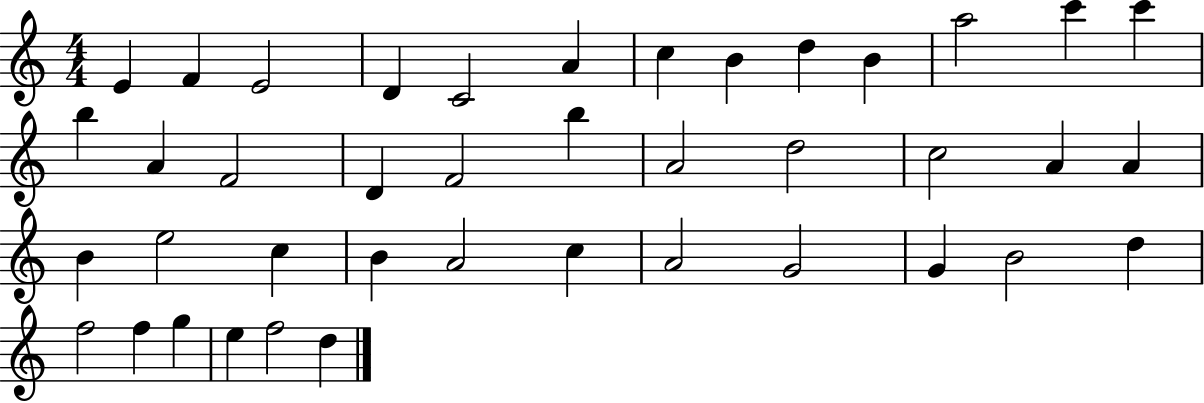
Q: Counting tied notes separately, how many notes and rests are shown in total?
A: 41